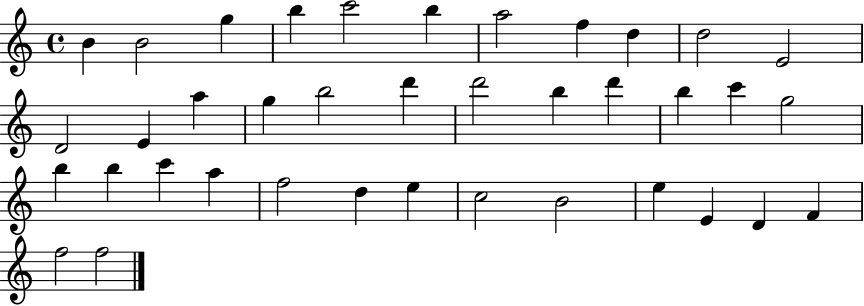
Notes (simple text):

B4/q B4/h G5/q B5/q C6/h B5/q A5/h F5/q D5/q D5/h E4/h D4/h E4/q A5/q G5/q B5/h D6/q D6/h B5/q D6/q B5/q C6/q G5/h B5/q B5/q C6/q A5/q F5/h D5/q E5/q C5/h B4/h E5/q E4/q D4/q F4/q F5/h F5/h